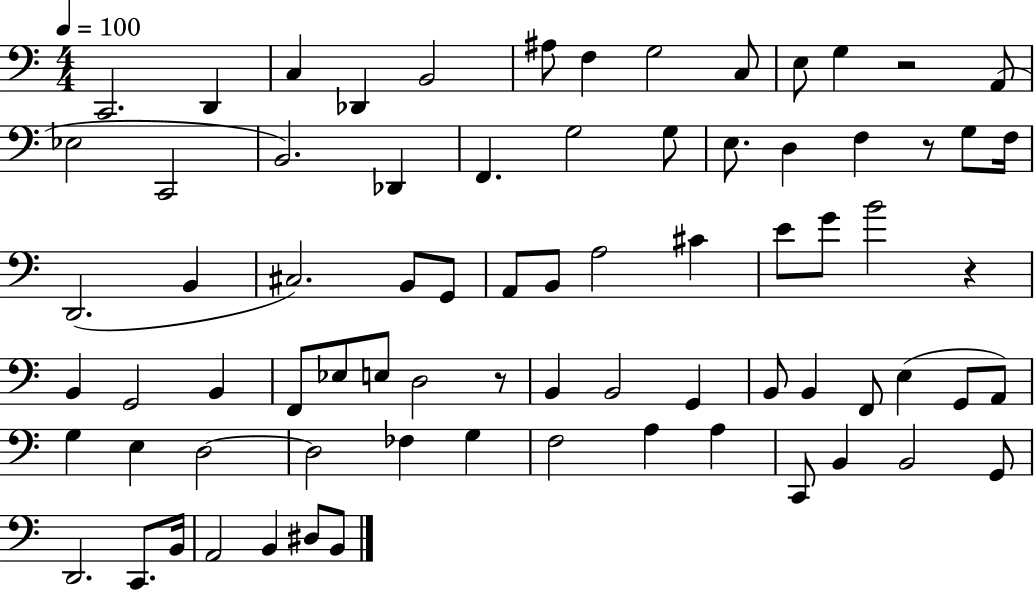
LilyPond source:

{
  \clef bass
  \numericTimeSignature
  \time 4/4
  \key c \major
  \tempo 4 = 100
  c,2. d,4 | c4 des,4 b,2 | ais8 f4 g2 c8 | e8 g4 r2 a,8( | \break ees2 c,2 | b,2.) des,4 | f,4. g2 g8 | e8. d4 f4 r8 g8 f16 | \break d,2.( b,4 | cis2.) b,8 g,8 | a,8 b,8 a2 cis'4 | e'8 g'8 b'2 r4 | \break b,4 g,2 b,4 | f,8 ees8 e8 d2 r8 | b,4 b,2 g,4 | b,8 b,4 f,8 e4( g,8 a,8) | \break g4 e4 d2~ | d2 fes4 g4 | f2 a4 a4 | c,8 b,4 b,2 g,8 | \break d,2. c,8. b,16 | a,2 b,4 dis8 b,8 | \bar "|."
}